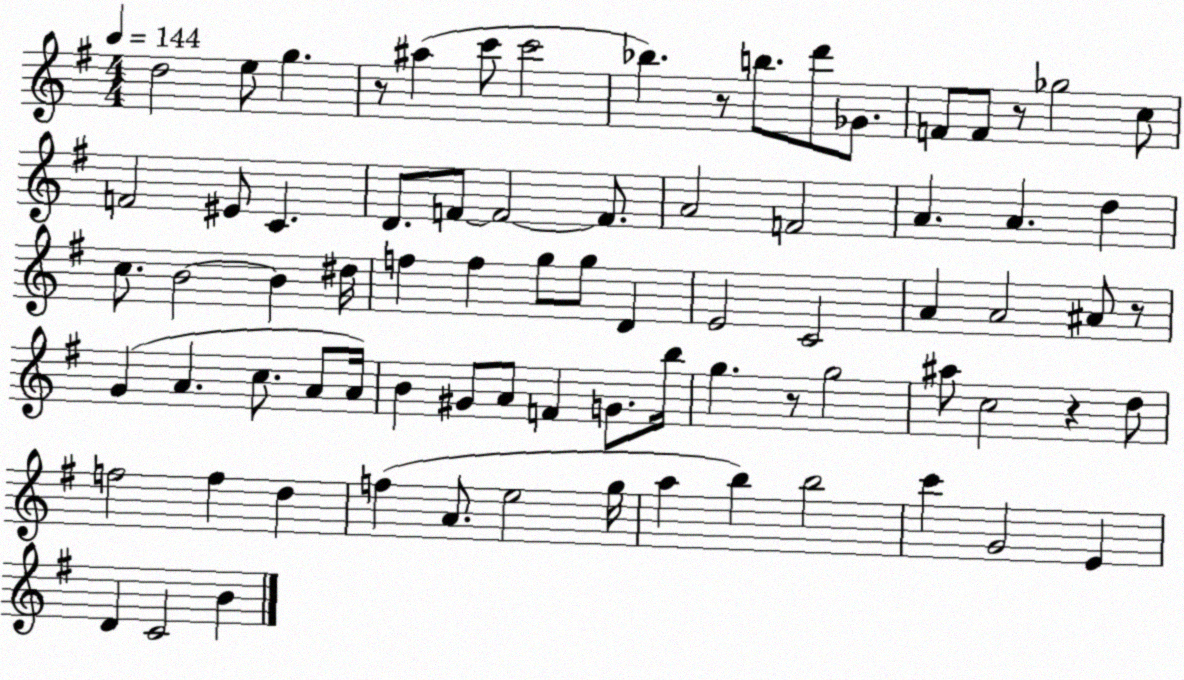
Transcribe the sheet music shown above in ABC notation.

X:1
T:
M:4/4
L:1/8
Q:1/4=144
K:G
d4 e g3 | z (^a2 c' c'4 | _b3) z =b3/2 d' _G3/2 | =F =F z _g4 c |
=F4 ^E C3 | D3/2 =F- =F4- =F3/2 | A4 =F4 | A3 A3 d2 |
c3/2 B4- B2 ^d/2 | =f2 =f2 g g D2 | E4 C4 | A2 A4 ^A z |
(G2 A3 c3/2 A A/2) | B2 ^G A =F2 =G3/2 b/2 | g3 z g4 | ^a c4 z2 d |
=f4 =f2 d2 | (=f2 A3/2 e4 g/2 | a2 b2) b4 | c'2 G4 E2 |
D2 C4 B2 |]